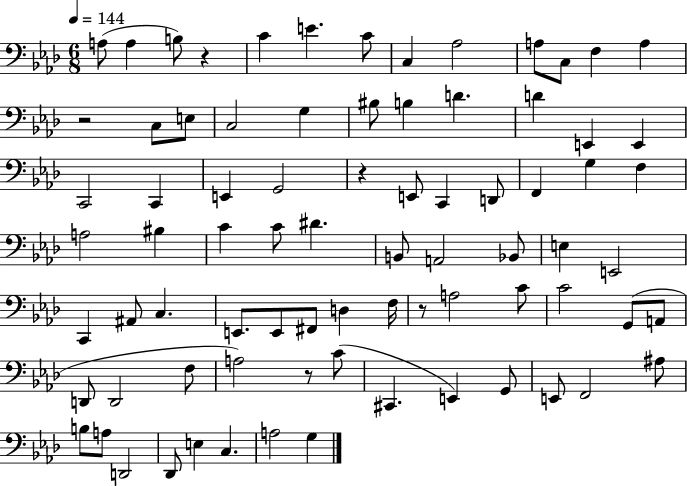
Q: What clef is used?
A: bass